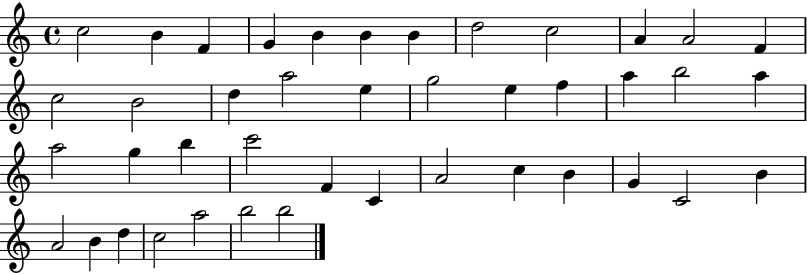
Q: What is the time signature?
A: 4/4